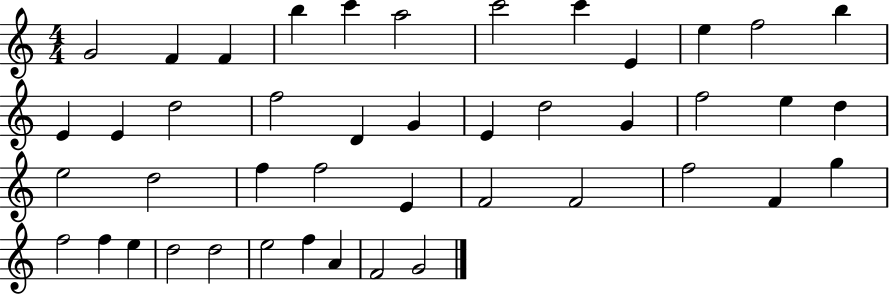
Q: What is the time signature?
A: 4/4